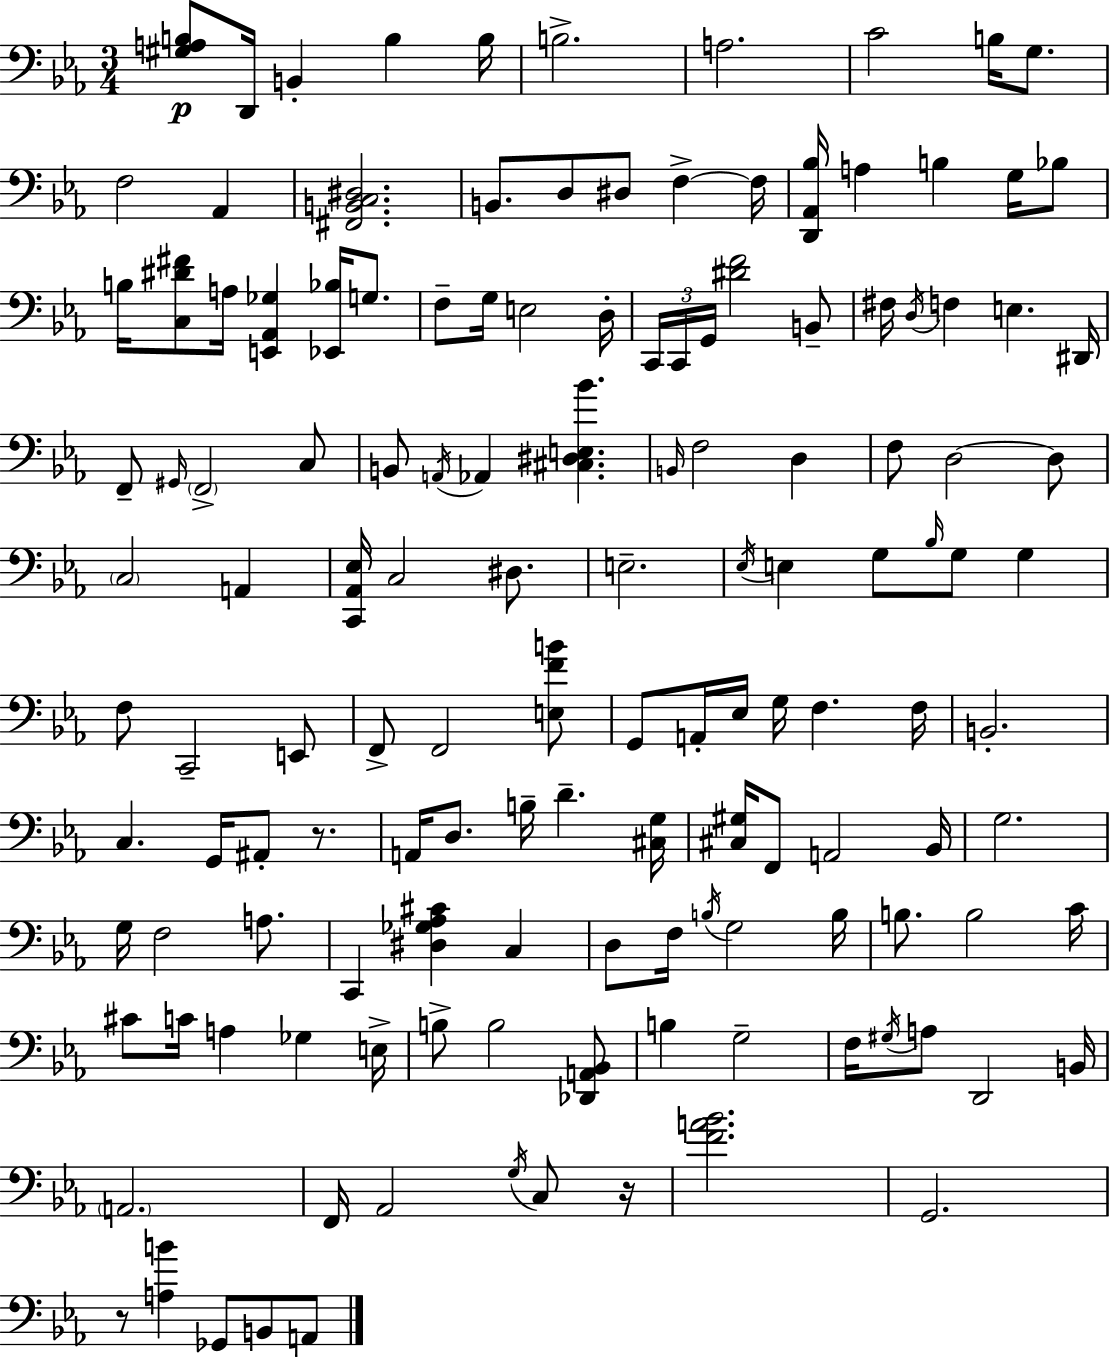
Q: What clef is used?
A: bass